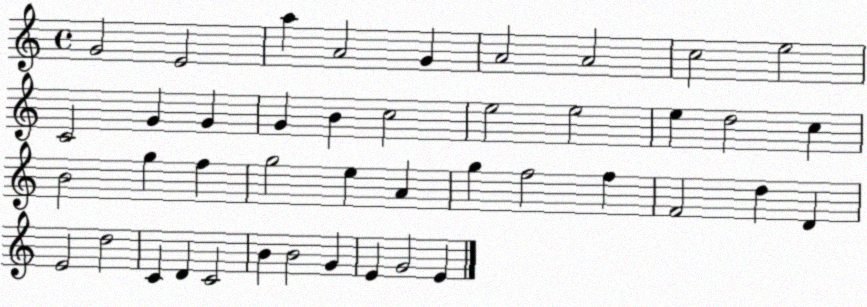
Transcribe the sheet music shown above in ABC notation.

X:1
T:
M:C
L:1/8
K:C
G4 E4 | a2 A4 G2 | A4 A4 | c4 e4 |
C4 G2 G2 | G2 B2 c4 | e4 e4 | e2 d4 c2 |
B4 g2 f2 | g4 e2 A2 | g2 f4 f2 | F4 d2 D2 |
E4 d4 | C2 D2 C4 | B2 B4 G2 | E2 G4 E2 |]